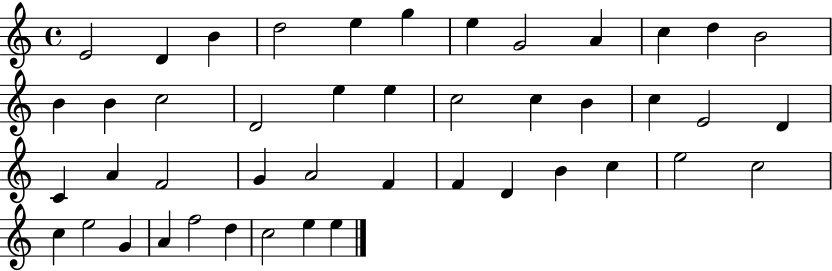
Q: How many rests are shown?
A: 0